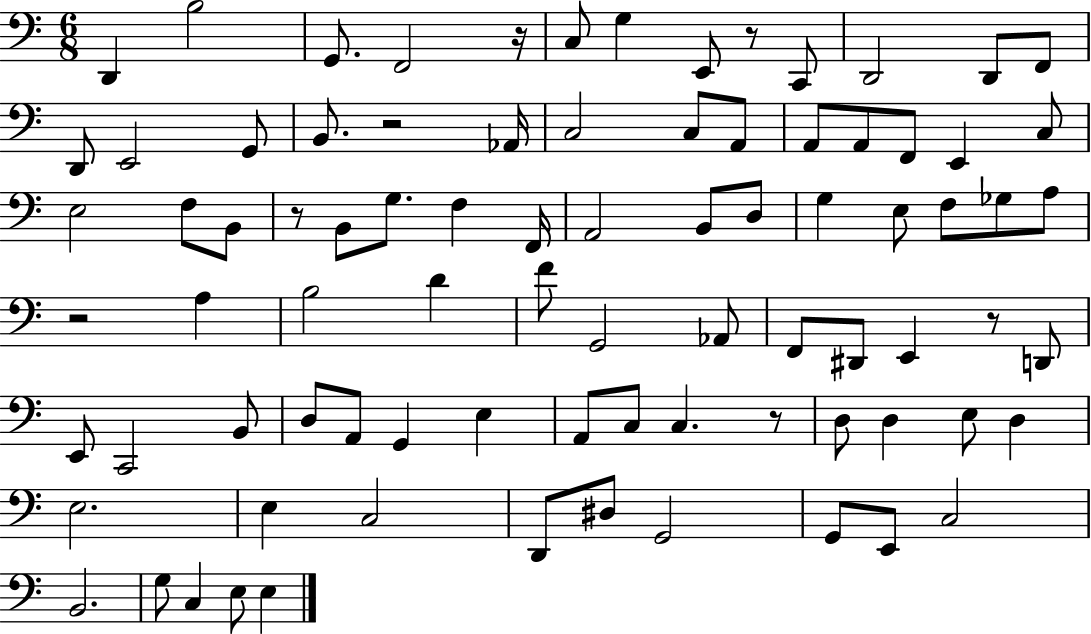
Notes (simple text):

D2/q B3/h G2/e. F2/h R/s C3/e G3/q E2/e R/e C2/e D2/h D2/e F2/e D2/e E2/h G2/e B2/e. R/h Ab2/s C3/h C3/e A2/e A2/e A2/e F2/e E2/q C3/e E3/h F3/e B2/e R/e B2/e G3/e. F3/q F2/s A2/h B2/e D3/e G3/q E3/e F3/e Gb3/e A3/e R/h A3/q B3/h D4/q F4/e G2/h Ab2/e F2/e D#2/e E2/q R/e D2/e E2/e C2/h B2/e D3/e A2/e G2/q E3/q A2/e C3/e C3/q. R/e D3/e D3/q E3/e D3/q E3/h. E3/q C3/h D2/e D#3/e G2/h G2/e E2/e C3/h B2/h. G3/e C3/q E3/e E3/q